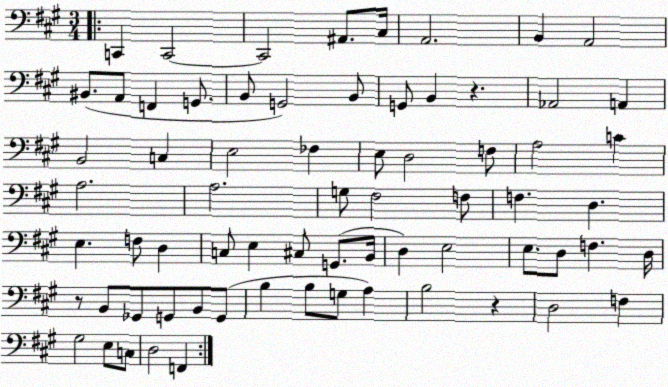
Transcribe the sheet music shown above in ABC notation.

X:1
T:
M:3/4
L:1/8
K:A clef=bass
|: =C,,2 =C,,4- | =C,,4 ^A,,3/2 ^C,/2 | A,,6 | B,,2 A,,4 |
(^B,,3/2 A,, =F,,2 =G,,3/2 | B,, =G,,4) B,, | =G,, B,,2 z3 | _A,,4 =A,,2 |
B,,4 =C,2 | E,4 _F,2 | E, D,4 =F, | A,4 =C2 |
A,6 | A,6 | =G, F,4 =F, | =F,3 D,3 |
E,3 =F, D,2 | =C, E,2 ^C, (=G,,3/2 B,,/2 | D,2) E,4 | E,3/2 D, =F,3 D,/2 |
z B,, _G,, =G,, B,, (=G,, | B,2 B, =G, A,2) | B,4 z2 | D,4 =F,2 |
G,4 E, =C, | D,4 =F,,2 :|